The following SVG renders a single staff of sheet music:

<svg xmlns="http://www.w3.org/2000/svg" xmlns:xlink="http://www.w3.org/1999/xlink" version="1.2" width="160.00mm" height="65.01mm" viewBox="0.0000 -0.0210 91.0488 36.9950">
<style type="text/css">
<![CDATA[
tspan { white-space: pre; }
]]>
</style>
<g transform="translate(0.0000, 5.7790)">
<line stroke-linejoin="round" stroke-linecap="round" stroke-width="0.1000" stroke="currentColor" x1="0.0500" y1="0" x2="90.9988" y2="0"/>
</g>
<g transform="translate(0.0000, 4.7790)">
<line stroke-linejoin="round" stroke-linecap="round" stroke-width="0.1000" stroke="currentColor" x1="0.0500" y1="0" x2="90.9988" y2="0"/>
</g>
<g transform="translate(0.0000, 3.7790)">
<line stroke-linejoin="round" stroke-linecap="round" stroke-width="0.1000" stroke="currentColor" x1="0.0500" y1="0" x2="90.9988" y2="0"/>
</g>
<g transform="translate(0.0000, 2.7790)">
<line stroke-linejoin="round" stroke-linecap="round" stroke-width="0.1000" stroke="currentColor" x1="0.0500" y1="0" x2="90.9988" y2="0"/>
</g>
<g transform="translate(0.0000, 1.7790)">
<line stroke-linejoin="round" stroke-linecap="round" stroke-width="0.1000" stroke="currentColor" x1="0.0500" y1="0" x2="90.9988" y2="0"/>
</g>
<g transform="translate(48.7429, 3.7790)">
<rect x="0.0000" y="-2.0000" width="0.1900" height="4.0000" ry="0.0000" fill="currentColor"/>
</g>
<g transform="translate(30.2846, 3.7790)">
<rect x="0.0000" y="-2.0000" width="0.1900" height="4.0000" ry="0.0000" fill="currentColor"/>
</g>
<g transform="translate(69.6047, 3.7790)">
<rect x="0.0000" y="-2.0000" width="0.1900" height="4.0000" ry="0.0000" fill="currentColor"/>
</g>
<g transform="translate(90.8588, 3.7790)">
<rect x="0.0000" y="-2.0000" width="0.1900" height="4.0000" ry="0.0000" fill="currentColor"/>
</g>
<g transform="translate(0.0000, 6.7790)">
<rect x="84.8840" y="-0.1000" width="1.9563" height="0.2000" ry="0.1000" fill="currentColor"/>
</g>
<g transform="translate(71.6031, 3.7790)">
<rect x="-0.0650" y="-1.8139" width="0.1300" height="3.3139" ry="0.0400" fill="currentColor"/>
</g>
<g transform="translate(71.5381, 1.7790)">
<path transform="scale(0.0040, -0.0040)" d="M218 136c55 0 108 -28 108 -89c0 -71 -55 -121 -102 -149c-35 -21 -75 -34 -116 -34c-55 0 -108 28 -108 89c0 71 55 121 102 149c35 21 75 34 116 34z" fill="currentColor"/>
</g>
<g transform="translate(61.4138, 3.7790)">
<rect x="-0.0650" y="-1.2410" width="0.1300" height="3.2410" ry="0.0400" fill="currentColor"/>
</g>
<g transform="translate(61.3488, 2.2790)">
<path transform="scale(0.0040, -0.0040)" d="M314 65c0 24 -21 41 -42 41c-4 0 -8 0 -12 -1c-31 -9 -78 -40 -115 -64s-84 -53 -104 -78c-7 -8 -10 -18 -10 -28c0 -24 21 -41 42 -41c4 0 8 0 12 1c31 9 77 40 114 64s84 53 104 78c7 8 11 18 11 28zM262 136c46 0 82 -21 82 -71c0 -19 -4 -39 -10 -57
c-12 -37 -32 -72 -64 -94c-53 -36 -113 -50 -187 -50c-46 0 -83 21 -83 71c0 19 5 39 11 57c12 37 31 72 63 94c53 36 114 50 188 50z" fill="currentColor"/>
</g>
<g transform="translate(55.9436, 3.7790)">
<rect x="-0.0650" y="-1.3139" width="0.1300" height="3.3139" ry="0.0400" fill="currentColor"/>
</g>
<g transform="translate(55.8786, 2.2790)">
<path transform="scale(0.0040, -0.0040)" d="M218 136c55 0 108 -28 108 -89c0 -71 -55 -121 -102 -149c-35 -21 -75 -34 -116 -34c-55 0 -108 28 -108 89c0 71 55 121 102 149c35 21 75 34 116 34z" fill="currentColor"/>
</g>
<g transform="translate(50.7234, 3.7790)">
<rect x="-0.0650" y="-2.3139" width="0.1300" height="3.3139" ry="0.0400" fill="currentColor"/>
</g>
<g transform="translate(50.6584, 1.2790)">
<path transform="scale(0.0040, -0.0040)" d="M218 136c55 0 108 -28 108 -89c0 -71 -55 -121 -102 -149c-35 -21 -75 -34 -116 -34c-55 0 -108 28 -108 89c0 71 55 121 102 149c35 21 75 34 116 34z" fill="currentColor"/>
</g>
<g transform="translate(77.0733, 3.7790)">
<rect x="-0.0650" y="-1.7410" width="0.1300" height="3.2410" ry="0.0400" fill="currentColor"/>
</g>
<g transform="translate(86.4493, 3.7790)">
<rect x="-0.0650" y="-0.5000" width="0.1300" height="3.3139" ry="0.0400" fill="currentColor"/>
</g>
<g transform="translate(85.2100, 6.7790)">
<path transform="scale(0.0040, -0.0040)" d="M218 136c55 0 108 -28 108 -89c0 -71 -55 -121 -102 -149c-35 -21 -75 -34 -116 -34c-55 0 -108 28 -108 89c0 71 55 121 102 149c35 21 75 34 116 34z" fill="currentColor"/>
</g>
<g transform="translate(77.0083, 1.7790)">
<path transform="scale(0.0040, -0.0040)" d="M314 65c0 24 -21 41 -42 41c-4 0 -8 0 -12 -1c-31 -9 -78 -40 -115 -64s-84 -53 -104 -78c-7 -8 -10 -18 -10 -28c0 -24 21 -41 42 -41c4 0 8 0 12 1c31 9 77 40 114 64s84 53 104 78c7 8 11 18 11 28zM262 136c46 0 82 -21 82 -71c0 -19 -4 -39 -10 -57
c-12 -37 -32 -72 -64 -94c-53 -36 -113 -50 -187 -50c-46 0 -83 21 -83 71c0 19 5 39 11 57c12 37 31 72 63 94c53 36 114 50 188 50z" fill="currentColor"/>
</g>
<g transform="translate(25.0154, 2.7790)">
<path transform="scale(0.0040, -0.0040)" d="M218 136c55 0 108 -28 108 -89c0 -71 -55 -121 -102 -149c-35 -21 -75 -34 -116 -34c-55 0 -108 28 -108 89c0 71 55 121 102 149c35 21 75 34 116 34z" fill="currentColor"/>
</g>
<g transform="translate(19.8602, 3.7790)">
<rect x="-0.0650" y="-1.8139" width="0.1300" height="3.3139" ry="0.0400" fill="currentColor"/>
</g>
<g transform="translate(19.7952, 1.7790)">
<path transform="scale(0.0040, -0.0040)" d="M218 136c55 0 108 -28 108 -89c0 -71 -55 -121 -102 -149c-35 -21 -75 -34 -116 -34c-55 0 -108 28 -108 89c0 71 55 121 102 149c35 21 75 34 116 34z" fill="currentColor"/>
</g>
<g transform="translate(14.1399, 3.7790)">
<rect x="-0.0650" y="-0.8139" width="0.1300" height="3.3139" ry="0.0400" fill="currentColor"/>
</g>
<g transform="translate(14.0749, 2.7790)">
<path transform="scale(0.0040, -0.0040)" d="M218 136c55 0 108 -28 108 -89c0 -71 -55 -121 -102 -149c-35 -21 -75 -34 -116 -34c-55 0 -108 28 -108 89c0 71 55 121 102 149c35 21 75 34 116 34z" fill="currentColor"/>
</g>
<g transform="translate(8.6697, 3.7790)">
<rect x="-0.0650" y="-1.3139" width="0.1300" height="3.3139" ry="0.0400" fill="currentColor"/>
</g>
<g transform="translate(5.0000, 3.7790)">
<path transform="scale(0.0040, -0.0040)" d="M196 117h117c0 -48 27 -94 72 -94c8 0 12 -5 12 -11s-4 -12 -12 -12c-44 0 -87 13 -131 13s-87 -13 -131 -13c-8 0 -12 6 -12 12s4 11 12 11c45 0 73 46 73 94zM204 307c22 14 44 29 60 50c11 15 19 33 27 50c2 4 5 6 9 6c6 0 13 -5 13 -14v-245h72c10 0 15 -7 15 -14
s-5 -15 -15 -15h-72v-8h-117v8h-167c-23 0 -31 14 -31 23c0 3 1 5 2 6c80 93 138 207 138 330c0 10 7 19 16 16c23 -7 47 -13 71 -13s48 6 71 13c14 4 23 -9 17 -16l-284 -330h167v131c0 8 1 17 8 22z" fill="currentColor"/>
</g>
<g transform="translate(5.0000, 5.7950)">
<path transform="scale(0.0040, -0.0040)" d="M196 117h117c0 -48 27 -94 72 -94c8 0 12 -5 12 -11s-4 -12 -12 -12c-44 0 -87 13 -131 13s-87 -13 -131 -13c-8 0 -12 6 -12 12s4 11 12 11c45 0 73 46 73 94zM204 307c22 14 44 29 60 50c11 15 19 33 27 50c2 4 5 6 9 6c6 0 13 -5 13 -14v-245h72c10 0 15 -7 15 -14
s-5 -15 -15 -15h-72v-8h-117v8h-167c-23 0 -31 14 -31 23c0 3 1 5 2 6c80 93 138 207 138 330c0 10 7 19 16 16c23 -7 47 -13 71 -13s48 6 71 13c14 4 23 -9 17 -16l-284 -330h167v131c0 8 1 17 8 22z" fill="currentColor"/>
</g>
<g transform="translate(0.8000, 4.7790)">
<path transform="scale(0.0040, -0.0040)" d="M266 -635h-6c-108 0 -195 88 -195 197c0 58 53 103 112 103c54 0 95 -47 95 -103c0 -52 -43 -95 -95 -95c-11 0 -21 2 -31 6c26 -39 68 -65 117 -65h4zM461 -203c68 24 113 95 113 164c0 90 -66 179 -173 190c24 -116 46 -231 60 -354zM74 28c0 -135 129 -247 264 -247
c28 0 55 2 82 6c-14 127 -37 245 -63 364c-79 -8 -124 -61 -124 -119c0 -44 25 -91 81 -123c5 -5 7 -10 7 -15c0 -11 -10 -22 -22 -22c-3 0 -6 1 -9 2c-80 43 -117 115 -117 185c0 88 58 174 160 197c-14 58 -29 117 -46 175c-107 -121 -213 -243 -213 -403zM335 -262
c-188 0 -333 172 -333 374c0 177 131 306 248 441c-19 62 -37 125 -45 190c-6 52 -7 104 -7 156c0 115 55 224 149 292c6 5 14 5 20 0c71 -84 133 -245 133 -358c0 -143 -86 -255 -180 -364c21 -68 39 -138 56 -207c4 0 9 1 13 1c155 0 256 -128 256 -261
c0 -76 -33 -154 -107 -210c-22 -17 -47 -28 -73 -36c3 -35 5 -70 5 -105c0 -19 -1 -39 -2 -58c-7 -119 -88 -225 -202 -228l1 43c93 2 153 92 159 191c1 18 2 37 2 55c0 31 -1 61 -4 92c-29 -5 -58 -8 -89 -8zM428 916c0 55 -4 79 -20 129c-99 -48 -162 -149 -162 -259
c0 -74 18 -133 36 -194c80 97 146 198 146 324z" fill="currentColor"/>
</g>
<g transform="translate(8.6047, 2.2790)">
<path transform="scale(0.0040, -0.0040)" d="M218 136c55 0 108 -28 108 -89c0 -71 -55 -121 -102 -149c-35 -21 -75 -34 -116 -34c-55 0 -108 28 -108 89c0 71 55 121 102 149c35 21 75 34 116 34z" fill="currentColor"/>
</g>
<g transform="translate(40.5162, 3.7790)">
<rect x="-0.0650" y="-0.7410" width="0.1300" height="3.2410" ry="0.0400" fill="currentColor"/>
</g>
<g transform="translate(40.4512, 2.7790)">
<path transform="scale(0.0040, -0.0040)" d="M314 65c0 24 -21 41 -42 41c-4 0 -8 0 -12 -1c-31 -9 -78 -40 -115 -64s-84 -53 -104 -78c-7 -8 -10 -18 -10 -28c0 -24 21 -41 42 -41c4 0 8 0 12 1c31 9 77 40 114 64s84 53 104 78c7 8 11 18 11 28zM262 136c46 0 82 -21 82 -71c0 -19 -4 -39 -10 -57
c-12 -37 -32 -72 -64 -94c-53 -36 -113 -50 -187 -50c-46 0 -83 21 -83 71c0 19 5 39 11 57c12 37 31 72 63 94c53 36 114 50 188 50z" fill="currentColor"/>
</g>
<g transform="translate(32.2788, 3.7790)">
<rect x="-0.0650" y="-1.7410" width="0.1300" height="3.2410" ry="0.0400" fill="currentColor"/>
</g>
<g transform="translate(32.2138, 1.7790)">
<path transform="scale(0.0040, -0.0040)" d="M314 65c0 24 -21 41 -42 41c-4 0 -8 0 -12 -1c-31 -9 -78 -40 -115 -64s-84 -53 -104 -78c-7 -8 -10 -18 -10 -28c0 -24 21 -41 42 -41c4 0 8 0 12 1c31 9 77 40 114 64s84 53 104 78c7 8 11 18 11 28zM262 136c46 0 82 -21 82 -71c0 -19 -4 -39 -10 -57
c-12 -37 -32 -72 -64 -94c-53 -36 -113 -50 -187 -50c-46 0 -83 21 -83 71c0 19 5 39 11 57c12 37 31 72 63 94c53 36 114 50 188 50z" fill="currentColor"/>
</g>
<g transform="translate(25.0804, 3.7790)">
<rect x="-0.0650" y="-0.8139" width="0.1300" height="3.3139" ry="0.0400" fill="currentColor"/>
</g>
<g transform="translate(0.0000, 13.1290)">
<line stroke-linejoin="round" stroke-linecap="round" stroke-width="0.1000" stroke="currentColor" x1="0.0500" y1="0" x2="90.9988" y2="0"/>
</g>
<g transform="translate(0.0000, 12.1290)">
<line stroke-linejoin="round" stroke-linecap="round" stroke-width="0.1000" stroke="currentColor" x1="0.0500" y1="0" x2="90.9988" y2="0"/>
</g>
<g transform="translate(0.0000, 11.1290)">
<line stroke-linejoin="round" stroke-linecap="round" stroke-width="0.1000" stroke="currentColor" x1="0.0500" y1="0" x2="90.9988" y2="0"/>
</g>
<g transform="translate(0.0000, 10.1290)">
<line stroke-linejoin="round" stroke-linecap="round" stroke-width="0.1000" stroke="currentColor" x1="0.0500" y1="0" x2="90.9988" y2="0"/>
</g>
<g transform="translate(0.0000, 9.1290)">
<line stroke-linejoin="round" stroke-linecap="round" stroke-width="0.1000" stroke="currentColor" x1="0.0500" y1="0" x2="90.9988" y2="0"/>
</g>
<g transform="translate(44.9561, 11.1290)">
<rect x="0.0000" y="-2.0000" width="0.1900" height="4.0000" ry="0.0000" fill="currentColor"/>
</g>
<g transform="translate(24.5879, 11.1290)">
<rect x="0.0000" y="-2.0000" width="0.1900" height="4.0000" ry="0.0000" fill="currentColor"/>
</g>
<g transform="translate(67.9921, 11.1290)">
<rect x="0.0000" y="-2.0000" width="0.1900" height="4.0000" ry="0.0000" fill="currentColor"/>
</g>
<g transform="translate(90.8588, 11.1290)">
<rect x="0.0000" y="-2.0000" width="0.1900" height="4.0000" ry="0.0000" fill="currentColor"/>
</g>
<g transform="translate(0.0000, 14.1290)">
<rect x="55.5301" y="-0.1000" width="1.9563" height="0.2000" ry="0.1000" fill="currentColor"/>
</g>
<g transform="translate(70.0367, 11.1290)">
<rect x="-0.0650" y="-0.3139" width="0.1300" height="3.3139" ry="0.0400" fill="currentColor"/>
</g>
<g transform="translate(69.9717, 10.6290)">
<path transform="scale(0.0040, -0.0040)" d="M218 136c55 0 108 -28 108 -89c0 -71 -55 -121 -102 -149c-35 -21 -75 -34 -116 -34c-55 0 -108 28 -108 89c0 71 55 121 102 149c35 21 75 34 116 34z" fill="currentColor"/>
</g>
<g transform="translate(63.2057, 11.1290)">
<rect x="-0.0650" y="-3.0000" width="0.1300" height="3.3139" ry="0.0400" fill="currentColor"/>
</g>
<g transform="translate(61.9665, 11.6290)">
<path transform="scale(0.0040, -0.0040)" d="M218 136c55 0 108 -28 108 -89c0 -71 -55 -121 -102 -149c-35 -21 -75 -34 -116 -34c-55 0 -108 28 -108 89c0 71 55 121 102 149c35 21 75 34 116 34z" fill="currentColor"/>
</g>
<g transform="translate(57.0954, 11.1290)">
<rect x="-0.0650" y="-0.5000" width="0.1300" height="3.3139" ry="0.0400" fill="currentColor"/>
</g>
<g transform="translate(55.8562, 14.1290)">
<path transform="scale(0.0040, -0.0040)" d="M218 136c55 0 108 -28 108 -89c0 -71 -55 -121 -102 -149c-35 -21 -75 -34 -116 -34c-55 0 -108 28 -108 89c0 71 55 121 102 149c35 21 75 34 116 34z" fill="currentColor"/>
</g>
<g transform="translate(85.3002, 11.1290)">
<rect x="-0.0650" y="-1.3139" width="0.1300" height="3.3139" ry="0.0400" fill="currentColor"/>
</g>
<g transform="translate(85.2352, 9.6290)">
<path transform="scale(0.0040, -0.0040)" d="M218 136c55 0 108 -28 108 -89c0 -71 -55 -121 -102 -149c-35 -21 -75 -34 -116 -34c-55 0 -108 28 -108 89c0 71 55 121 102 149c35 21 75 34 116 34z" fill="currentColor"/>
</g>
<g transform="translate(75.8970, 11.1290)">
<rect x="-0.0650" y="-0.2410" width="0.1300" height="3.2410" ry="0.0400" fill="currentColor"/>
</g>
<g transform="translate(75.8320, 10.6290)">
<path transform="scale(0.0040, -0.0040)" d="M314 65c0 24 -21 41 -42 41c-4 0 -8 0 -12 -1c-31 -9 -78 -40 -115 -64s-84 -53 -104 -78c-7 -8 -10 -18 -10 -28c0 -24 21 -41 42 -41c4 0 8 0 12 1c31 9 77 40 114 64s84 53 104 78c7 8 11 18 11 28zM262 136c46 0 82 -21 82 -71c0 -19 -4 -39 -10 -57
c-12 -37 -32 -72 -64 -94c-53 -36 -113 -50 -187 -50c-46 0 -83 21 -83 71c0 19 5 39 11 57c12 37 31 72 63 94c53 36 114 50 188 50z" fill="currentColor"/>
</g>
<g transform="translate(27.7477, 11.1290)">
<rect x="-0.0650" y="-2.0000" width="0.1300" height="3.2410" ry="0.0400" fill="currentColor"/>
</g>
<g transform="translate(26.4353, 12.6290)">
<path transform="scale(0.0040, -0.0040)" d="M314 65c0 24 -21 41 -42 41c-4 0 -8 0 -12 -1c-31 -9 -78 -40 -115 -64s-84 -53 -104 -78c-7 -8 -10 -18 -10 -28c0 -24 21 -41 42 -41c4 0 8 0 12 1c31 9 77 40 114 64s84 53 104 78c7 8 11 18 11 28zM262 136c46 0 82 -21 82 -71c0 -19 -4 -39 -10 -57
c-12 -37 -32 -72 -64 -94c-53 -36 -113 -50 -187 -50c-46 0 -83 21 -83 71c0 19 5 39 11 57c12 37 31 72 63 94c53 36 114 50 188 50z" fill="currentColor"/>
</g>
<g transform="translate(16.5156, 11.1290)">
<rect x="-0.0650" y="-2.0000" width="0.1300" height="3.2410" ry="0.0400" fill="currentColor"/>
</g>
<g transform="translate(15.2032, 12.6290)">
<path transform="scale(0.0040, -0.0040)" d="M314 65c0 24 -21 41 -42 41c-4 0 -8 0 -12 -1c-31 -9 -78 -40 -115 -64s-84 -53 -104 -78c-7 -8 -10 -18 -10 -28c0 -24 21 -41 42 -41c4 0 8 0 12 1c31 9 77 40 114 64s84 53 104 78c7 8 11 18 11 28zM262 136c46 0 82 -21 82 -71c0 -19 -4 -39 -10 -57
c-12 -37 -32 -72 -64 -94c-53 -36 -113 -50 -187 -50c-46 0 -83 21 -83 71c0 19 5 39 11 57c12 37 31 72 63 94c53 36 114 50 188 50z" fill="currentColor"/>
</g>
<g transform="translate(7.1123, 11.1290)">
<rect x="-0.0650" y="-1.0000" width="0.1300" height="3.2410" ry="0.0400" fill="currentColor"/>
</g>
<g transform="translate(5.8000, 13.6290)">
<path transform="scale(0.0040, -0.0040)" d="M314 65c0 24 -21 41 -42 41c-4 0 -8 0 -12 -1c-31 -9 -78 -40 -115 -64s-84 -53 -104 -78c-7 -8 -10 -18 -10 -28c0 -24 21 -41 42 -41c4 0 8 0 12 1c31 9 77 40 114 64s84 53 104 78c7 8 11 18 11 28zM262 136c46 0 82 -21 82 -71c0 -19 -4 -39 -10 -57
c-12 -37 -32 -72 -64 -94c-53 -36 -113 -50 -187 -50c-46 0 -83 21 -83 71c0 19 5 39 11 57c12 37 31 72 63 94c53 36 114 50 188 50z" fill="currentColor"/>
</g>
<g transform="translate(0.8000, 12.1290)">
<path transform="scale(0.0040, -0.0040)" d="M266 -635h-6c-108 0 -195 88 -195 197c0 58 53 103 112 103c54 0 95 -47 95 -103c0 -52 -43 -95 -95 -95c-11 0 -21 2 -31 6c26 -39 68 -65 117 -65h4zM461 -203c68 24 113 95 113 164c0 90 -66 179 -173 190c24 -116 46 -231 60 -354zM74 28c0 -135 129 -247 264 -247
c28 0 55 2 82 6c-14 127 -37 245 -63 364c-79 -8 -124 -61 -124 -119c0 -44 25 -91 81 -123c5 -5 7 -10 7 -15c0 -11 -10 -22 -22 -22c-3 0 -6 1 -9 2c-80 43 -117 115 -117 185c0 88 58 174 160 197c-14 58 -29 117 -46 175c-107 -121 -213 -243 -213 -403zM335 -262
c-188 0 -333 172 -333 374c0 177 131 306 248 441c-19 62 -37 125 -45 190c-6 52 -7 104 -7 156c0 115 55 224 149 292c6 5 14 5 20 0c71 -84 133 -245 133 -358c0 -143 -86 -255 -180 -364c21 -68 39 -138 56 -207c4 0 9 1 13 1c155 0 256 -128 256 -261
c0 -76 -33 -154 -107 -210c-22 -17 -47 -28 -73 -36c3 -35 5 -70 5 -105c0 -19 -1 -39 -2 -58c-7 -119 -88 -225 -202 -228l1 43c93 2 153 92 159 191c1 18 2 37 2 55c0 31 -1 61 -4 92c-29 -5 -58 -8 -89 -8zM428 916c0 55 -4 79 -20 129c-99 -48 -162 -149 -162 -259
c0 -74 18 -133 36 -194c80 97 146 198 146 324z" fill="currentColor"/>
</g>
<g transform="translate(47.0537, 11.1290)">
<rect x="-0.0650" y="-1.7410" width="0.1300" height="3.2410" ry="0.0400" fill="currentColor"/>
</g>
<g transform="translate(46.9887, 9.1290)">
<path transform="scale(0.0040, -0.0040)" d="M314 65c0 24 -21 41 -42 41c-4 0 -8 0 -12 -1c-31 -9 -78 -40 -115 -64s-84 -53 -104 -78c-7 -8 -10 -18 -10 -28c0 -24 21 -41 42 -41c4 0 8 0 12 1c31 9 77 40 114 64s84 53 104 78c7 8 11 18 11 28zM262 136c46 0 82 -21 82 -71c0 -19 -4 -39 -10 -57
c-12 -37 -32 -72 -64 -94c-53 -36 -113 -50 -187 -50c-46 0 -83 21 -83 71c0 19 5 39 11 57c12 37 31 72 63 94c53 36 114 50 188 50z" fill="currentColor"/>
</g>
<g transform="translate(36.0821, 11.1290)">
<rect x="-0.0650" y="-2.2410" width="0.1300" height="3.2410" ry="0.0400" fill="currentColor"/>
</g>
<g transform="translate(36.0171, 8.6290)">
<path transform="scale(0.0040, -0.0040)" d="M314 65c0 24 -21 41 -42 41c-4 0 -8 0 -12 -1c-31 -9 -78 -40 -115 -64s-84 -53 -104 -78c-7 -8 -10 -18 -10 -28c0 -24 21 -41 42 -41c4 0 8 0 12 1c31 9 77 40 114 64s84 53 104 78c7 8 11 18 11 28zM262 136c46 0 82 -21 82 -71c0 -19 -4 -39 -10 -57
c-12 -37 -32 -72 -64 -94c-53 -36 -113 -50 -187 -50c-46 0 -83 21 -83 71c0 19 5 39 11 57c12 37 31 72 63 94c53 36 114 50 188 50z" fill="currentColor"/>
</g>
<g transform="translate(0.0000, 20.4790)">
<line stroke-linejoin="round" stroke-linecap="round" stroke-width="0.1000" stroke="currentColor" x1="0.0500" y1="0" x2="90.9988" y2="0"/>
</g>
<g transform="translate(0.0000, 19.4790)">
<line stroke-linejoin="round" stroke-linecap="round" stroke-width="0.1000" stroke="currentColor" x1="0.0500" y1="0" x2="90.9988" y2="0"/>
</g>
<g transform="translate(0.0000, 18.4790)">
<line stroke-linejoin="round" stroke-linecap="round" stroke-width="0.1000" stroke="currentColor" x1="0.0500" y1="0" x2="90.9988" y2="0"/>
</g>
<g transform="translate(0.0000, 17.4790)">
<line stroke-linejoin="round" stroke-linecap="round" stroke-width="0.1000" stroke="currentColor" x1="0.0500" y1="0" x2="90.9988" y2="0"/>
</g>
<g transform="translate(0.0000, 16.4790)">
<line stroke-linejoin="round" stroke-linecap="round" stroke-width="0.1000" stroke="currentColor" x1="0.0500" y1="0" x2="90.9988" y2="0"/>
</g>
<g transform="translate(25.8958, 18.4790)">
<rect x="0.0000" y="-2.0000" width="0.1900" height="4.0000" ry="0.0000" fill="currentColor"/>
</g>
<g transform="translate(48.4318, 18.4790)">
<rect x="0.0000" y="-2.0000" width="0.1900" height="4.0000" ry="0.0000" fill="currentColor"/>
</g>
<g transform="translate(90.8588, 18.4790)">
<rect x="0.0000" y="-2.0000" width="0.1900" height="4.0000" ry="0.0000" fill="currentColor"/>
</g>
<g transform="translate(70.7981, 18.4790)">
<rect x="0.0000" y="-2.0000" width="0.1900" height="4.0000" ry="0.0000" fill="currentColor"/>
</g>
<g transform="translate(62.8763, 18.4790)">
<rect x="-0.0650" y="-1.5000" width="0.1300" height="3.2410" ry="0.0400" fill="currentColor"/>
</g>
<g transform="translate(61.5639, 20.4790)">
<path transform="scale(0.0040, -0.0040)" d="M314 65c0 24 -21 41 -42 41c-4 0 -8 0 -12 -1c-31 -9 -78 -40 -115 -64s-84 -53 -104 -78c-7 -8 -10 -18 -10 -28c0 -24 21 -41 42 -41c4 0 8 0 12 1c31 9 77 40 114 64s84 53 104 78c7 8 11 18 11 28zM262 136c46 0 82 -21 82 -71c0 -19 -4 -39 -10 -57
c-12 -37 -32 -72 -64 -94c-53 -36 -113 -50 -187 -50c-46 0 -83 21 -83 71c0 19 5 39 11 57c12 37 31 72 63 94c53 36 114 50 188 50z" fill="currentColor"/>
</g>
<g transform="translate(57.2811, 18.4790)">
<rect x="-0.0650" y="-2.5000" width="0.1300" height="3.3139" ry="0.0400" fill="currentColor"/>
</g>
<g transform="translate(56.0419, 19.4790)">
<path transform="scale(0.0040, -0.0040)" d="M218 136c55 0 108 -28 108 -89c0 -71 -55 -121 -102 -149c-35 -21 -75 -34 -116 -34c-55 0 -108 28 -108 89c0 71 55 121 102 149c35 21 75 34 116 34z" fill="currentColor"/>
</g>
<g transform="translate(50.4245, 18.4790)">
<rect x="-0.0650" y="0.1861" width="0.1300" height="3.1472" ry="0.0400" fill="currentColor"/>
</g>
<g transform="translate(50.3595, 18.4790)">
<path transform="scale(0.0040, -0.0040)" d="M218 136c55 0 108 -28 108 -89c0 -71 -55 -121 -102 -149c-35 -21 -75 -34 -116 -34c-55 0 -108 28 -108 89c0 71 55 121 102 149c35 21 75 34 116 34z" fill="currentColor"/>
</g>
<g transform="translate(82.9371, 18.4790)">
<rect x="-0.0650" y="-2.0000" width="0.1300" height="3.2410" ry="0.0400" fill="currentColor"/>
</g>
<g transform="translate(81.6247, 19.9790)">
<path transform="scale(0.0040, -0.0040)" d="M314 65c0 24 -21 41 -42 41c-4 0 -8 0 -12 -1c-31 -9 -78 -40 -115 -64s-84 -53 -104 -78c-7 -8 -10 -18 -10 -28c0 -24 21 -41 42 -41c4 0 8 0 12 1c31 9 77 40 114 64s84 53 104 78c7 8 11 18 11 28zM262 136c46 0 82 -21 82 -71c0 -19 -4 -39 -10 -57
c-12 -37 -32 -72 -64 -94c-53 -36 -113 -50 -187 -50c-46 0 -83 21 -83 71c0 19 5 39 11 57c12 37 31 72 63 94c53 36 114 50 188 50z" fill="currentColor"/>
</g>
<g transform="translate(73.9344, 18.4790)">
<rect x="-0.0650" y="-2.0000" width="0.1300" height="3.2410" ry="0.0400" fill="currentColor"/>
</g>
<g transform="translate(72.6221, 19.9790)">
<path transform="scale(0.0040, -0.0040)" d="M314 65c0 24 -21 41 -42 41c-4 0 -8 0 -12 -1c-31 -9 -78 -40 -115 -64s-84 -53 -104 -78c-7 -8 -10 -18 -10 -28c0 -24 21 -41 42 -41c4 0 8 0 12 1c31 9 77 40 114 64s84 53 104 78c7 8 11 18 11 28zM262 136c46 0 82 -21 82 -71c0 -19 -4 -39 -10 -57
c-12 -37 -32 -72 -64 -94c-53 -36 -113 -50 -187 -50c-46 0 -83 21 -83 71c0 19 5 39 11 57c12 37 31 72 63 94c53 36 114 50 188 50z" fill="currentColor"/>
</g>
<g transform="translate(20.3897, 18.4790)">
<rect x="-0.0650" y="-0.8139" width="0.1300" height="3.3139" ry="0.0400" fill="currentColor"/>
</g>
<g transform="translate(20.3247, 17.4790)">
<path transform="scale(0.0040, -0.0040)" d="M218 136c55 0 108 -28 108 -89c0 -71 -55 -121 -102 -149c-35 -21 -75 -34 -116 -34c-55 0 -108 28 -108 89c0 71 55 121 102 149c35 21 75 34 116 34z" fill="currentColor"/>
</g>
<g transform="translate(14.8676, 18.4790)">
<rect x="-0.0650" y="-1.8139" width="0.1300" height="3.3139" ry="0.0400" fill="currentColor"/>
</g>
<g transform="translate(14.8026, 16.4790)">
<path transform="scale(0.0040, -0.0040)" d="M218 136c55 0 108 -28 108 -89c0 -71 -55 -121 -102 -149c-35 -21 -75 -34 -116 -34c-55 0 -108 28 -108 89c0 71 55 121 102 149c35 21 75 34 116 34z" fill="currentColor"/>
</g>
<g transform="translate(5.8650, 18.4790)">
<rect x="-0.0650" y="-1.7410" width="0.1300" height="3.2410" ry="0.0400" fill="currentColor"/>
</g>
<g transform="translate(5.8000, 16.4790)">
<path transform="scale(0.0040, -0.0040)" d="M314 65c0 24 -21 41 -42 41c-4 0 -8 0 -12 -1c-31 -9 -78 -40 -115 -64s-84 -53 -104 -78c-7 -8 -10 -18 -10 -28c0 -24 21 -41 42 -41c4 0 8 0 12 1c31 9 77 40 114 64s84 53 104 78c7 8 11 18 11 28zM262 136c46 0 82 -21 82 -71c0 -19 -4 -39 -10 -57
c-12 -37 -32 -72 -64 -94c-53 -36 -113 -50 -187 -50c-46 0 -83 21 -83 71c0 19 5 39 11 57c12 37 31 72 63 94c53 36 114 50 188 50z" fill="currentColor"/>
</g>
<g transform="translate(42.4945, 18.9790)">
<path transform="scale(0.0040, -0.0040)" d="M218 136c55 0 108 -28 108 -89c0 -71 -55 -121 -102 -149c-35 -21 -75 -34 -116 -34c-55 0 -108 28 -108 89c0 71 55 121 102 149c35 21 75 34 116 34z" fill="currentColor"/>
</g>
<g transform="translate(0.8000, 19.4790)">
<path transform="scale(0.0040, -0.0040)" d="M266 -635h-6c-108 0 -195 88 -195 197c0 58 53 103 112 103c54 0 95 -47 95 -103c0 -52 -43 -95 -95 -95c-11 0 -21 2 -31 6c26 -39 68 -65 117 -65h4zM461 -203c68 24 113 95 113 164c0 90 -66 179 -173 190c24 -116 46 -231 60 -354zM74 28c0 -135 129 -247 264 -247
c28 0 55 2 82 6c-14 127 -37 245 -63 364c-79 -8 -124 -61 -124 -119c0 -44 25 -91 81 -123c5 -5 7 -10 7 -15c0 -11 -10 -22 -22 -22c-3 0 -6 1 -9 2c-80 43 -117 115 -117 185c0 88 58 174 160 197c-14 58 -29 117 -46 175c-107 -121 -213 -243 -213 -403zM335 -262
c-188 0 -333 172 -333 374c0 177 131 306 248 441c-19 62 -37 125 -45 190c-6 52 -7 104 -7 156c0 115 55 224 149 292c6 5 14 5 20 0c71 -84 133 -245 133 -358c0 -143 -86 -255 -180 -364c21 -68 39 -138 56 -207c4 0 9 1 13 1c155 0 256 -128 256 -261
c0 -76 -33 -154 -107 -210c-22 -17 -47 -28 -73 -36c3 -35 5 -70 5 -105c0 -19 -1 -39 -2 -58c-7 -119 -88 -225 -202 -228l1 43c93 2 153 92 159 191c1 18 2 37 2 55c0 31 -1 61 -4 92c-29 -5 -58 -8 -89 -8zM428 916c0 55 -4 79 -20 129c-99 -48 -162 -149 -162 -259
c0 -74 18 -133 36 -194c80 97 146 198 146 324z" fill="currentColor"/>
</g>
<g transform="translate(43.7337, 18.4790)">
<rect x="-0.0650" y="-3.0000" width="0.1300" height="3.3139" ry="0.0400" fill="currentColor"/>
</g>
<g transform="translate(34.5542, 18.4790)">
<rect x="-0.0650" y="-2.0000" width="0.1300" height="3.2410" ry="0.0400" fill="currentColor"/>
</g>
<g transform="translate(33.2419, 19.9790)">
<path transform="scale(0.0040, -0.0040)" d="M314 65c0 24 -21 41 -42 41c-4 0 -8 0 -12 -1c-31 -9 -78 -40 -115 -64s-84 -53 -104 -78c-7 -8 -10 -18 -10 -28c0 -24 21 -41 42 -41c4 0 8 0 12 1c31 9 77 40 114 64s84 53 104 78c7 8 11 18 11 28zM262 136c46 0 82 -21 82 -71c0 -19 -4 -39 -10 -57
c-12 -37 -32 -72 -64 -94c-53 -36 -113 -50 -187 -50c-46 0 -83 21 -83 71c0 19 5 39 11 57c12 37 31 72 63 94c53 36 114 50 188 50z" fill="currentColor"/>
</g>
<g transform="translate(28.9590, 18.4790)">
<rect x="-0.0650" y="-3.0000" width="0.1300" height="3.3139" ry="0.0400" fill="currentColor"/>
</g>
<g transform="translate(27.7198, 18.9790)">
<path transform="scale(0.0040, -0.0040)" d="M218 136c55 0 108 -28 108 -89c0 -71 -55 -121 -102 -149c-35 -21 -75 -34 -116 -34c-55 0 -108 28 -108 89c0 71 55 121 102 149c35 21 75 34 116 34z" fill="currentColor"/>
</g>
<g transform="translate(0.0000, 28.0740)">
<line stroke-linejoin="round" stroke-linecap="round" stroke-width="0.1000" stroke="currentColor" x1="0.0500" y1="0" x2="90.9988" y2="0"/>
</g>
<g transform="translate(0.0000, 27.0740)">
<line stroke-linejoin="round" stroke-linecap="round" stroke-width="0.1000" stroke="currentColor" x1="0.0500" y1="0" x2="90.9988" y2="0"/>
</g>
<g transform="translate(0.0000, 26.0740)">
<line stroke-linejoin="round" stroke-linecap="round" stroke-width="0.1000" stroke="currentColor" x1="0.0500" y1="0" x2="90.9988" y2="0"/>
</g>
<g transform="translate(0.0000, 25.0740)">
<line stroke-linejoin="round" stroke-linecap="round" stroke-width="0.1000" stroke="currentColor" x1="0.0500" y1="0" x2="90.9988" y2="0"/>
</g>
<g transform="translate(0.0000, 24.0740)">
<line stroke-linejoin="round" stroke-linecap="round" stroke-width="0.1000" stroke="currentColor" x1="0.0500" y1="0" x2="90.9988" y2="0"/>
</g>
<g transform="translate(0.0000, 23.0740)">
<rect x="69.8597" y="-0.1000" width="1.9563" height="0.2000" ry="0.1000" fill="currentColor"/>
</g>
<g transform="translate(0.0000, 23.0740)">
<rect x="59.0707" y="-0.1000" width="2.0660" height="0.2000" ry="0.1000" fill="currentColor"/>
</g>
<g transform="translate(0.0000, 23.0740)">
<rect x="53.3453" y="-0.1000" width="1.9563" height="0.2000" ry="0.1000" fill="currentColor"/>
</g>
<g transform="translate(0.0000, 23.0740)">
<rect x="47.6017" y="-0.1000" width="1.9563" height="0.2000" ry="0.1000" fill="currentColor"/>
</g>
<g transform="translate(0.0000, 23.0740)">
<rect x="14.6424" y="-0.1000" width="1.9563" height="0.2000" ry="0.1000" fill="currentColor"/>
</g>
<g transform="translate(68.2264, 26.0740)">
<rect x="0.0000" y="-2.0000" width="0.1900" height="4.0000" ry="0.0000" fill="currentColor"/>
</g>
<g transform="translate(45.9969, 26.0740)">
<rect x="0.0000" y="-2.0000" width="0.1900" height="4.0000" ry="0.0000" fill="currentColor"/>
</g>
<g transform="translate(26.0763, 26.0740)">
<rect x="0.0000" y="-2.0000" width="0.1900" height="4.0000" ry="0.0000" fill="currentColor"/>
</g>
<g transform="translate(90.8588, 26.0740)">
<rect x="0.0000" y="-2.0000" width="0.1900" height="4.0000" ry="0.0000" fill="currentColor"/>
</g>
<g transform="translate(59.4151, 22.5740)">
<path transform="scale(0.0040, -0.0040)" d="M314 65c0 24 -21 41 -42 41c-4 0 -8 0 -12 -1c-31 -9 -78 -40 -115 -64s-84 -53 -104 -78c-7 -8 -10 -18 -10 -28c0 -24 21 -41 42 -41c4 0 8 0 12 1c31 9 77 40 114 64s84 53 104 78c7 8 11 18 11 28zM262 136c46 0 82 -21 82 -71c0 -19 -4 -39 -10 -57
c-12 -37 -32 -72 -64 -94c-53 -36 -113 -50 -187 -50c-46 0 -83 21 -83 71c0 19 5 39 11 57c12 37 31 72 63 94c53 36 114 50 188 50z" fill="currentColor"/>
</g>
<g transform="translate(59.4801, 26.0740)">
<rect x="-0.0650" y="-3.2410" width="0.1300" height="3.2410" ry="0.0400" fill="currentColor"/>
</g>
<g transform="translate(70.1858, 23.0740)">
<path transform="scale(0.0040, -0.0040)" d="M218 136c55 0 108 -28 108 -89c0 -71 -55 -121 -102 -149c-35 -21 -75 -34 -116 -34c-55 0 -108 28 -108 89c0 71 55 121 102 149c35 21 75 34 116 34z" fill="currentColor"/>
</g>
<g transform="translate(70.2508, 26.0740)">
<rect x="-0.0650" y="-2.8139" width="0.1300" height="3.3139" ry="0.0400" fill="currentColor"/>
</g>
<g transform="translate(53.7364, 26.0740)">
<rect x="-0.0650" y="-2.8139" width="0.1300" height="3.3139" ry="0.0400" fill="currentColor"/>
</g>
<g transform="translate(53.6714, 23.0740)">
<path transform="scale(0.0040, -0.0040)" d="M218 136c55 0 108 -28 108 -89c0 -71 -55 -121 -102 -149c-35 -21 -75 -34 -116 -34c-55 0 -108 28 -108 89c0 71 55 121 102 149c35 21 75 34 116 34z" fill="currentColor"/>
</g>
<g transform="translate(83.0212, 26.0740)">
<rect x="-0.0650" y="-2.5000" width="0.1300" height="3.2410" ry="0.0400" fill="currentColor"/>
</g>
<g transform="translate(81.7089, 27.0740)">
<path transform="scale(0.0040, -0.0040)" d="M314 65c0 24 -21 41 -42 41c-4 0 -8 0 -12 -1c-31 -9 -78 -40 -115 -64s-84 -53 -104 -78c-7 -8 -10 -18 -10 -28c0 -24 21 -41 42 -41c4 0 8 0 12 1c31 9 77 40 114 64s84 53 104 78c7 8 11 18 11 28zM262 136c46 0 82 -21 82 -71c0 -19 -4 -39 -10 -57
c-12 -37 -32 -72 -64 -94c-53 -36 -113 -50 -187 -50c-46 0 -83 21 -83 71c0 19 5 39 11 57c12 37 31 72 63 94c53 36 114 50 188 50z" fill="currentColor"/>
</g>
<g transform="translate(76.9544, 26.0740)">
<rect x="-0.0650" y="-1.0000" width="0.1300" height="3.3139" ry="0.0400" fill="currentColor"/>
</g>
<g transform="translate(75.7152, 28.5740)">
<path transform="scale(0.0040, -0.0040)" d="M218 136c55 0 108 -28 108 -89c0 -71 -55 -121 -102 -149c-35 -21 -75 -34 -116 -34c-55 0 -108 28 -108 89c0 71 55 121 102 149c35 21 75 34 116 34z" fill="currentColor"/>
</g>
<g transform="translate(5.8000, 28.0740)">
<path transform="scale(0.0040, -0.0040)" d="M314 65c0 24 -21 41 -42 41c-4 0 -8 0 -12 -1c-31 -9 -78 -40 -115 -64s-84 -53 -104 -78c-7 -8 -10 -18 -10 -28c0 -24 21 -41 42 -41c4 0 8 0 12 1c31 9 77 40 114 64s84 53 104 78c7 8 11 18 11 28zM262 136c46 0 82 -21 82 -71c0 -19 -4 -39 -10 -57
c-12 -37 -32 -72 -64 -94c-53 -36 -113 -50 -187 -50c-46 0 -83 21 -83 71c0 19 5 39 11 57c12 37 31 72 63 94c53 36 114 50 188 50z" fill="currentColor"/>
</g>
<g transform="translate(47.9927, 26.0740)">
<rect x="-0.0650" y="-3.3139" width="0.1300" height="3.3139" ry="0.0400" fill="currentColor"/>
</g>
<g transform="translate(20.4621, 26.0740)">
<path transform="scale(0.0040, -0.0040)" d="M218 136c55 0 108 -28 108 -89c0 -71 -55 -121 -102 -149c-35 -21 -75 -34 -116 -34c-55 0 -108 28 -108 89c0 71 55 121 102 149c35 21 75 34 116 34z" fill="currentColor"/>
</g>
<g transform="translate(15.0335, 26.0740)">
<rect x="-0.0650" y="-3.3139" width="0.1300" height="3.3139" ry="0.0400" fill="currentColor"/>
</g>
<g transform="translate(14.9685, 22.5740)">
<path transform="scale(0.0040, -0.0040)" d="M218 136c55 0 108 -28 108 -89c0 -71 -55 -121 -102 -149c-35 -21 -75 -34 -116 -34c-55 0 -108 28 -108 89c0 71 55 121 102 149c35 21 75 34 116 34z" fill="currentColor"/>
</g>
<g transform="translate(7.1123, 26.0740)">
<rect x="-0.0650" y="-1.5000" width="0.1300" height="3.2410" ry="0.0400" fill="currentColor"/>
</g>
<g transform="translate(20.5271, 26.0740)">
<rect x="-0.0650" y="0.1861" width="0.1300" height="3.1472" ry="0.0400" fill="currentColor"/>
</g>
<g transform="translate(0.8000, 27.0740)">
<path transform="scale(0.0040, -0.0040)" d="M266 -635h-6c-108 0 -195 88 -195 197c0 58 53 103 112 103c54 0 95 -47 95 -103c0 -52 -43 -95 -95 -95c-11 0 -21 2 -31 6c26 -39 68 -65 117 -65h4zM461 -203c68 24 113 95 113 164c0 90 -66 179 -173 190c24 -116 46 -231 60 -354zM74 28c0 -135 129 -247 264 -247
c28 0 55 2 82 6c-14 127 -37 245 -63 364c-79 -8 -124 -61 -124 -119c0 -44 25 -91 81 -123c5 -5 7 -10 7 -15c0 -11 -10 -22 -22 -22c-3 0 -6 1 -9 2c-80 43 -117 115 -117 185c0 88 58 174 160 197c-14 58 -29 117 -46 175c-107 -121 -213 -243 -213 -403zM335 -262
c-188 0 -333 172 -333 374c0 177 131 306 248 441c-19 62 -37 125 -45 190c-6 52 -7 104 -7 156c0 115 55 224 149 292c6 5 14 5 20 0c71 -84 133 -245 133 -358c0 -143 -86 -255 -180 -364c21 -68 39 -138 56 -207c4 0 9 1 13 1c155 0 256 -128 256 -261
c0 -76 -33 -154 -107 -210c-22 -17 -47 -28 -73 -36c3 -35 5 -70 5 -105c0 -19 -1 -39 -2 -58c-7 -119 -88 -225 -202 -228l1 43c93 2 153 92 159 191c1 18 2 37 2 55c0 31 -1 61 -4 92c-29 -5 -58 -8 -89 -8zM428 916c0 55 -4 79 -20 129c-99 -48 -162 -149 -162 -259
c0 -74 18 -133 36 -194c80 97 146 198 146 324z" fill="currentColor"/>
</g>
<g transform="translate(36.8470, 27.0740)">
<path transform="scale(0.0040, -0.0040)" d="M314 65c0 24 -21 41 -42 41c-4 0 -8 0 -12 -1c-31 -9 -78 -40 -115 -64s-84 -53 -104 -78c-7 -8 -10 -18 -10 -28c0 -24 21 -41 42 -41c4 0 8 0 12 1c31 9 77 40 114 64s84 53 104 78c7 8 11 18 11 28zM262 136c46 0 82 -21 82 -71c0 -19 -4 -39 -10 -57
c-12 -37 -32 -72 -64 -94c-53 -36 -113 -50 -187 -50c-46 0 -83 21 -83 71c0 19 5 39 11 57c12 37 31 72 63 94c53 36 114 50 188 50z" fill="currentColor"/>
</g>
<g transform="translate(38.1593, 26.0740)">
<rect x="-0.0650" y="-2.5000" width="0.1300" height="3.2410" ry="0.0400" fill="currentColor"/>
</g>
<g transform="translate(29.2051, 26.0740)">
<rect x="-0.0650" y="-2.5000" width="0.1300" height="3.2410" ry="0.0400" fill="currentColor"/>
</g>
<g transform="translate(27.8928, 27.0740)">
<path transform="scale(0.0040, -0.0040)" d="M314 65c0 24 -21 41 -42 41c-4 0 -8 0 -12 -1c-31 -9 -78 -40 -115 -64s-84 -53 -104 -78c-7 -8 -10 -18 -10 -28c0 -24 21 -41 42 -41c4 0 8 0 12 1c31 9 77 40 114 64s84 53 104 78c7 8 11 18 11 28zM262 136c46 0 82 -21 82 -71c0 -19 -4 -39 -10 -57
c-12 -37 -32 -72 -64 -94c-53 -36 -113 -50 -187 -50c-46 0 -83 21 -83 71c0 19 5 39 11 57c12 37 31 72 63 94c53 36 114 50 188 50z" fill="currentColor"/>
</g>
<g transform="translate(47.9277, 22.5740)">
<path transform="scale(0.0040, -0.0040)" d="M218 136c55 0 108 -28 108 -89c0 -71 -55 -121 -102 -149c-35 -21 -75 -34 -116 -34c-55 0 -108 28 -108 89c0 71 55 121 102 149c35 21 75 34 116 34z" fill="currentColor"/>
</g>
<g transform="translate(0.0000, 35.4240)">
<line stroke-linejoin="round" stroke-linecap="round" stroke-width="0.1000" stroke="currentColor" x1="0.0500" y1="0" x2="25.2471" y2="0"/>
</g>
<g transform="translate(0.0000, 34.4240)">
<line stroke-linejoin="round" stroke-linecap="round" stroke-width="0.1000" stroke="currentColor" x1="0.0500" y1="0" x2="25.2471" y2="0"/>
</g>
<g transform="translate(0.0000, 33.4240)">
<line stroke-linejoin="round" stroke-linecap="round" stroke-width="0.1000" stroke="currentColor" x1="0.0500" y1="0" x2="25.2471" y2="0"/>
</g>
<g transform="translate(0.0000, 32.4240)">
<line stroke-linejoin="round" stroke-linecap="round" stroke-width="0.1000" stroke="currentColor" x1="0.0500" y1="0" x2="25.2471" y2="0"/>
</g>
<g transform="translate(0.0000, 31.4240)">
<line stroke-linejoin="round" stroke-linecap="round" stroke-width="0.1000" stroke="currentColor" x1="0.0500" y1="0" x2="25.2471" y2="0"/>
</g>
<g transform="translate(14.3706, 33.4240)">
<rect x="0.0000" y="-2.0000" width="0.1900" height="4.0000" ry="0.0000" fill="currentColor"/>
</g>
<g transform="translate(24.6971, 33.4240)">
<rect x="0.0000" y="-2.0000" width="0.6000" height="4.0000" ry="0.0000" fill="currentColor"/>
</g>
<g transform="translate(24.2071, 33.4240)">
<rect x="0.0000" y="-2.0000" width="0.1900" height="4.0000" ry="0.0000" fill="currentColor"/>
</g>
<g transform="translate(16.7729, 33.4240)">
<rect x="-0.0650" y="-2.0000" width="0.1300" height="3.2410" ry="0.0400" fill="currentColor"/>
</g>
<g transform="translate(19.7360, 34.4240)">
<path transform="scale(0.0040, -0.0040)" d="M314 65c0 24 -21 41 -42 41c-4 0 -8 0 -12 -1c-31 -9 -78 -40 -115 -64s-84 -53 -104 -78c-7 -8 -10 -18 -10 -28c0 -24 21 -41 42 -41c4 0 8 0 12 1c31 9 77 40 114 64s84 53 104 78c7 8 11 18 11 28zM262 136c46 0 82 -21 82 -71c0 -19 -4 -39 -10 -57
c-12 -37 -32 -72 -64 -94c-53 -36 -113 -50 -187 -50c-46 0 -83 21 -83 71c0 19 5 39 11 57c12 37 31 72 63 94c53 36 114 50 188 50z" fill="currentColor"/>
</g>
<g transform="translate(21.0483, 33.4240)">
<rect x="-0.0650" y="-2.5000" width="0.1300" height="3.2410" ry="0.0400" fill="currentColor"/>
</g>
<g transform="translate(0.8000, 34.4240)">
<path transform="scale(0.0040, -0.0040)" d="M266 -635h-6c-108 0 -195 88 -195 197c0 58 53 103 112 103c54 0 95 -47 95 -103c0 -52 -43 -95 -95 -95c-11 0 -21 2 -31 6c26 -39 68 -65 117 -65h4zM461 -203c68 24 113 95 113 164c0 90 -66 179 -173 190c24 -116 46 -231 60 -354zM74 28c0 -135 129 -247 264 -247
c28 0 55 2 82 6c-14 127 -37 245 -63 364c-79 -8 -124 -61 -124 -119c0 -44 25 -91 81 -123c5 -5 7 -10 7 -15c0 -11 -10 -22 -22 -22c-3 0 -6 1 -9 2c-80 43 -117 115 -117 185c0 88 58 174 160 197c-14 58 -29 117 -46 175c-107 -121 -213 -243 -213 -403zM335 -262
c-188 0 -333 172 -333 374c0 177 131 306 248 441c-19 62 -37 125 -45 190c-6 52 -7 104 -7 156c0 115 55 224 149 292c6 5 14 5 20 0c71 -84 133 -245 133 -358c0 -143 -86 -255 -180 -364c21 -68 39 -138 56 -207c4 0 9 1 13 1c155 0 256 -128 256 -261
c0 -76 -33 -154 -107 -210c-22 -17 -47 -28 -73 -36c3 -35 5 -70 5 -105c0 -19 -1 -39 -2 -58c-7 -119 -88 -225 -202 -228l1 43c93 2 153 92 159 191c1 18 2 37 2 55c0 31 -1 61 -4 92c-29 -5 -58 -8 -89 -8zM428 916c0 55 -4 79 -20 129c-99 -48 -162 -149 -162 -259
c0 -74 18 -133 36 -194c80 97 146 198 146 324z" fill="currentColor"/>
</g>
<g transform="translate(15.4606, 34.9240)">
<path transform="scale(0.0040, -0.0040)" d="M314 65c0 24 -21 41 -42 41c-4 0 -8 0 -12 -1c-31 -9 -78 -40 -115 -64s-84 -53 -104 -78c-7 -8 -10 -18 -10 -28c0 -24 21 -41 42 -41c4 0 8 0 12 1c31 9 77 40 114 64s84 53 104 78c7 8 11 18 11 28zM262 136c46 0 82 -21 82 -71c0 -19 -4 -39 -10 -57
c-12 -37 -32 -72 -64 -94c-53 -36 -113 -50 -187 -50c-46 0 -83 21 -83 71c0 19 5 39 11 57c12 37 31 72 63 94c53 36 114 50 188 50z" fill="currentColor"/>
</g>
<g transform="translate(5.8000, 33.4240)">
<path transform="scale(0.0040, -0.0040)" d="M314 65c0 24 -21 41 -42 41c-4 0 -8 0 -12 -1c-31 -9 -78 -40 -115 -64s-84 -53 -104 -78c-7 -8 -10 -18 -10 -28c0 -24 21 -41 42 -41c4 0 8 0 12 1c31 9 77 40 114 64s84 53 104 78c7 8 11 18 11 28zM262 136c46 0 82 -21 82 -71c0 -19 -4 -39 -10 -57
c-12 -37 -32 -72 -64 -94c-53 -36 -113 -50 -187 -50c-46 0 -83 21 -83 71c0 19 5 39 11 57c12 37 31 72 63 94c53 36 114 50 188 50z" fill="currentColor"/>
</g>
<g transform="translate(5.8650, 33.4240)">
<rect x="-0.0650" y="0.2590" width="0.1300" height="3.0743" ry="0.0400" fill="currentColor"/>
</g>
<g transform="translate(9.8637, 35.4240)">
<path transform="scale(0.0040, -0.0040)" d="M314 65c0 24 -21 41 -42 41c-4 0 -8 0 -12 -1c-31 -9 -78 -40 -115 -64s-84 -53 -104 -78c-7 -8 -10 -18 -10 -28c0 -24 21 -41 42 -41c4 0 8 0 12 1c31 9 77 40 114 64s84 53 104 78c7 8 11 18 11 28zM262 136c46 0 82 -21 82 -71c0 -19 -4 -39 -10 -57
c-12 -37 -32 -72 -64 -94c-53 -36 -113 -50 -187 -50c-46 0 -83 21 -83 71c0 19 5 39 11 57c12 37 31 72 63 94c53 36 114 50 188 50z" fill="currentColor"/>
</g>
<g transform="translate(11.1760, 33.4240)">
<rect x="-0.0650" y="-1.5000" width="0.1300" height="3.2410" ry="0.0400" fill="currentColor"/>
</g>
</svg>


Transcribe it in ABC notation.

X:1
T:
M:4/4
L:1/8
K:C
e2 d2 f2 d2 | f4 d4 | g2 e2 e4 | f2 f4 C2 |
D4 F4 | F4 g4 | f4 C2 A2 | c2 c4 e2 |
f4 f2 d2 | A2 F4 A2 | B2 G2 E4 | F4 F4 |
E4 b2 B2 | G4 G4 | b2 a2 b4 | a2 D2 G4 |
B4 E4 | F4 G4 |]